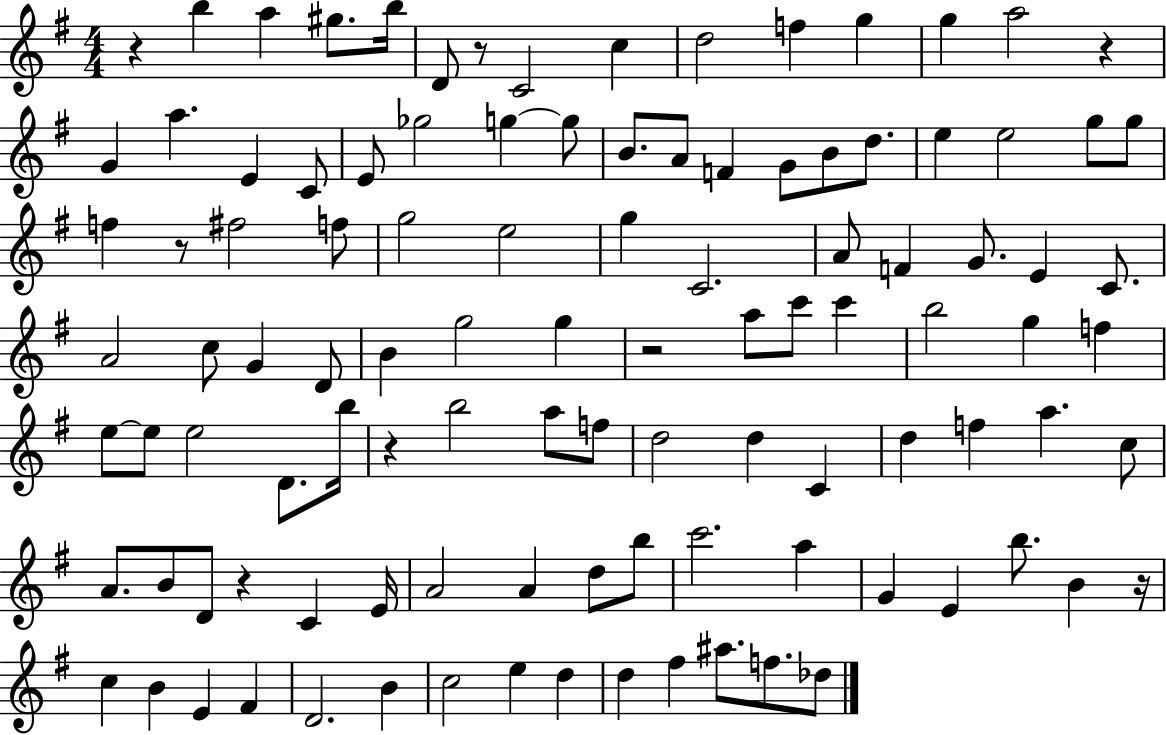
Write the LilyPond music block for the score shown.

{
  \clef treble
  \numericTimeSignature
  \time 4/4
  \key g \major
  r4 b''4 a''4 gis''8. b''16 | d'8 r8 c'2 c''4 | d''2 f''4 g''4 | g''4 a''2 r4 | \break g'4 a''4. e'4 c'8 | e'8 ges''2 g''4~ g''8 | b'8. a'8 f'4 g'8 b'8 d''8. | e''4 e''2 g''8 g''8 | \break f''4 r8 fis''2 f''8 | g''2 e''2 | g''4 c'2. | a'8 f'4 g'8. e'4 c'8. | \break a'2 c''8 g'4 d'8 | b'4 g''2 g''4 | r2 a''8 c'''8 c'''4 | b''2 g''4 f''4 | \break e''8~ e''8 e''2 d'8. b''16 | r4 b''2 a''8 f''8 | d''2 d''4 c'4 | d''4 f''4 a''4. c''8 | \break a'8. b'8 d'8 r4 c'4 e'16 | a'2 a'4 d''8 b''8 | c'''2. a''4 | g'4 e'4 b''8. b'4 r16 | \break c''4 b'4 e'4 fis'4 | d'2. b'4 | c''2 e''4 d''4 | d''4 fis''4 ais''8. f''8. des''8 | \break \bar "|."
}